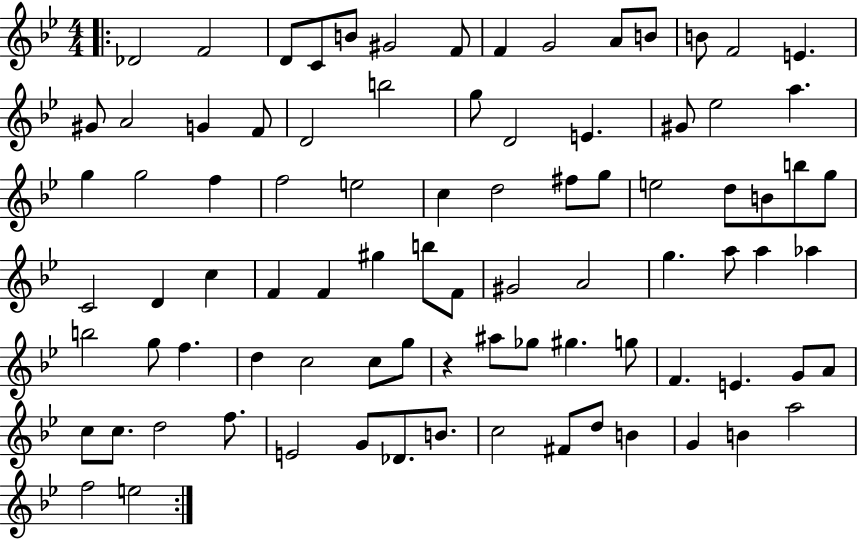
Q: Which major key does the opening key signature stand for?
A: Bb major